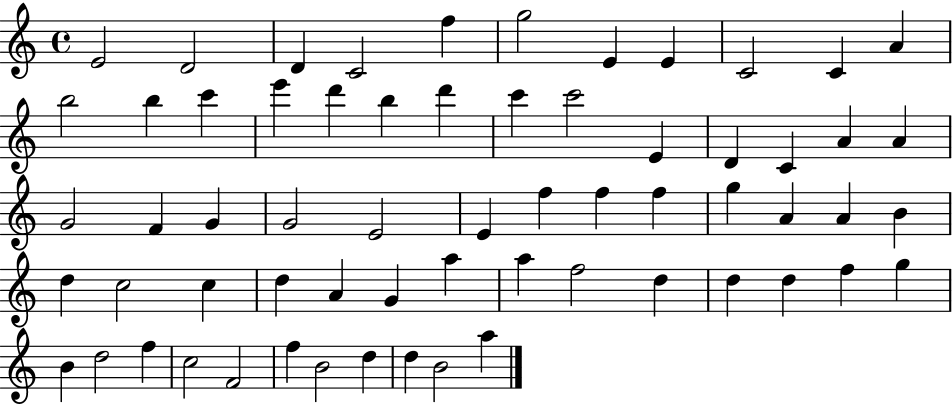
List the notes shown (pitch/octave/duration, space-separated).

E4/h D4/h D4/q C4/h F5/q G5/h E4/q E4/q C4/h C4/q A4/q B5/h B5/q C6/q E6/q D6/q B5/q D6/q C6/q C6/h E4/q D4/q C4/q A4/q A4/q G4/h F4/q G4/q G4/h E4/h E4/q F5/q F5/q F5/q G5/q A4/q A4/q B4/q D5/q C5/h C5/q D5/q A4/q G4/q A5/q A5/q F5/h D5/q D5/q D5/q F5/q G5/q B4/q D5/h F5/q C5/h F4/h F5/q B4/h D5/q D5/q B4/h A5/q